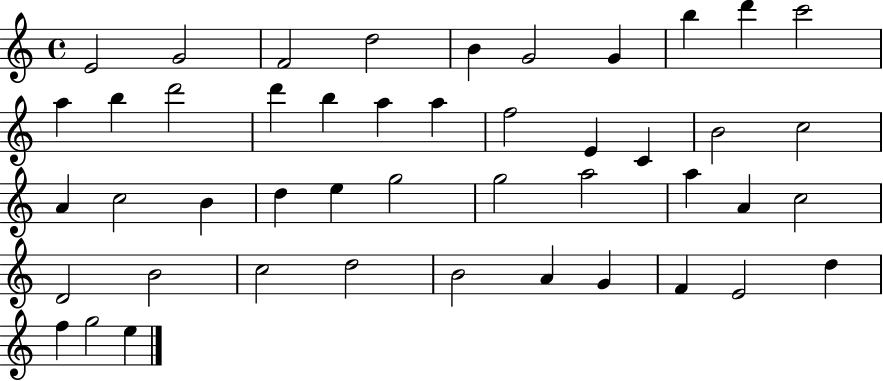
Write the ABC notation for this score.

X:1
T:
M:C
L:1/8
K:C
E4 G4 | F4 d4 | B2 G4 G2 | b2 d'2 c'4 |
a2 b2 d'4 | d'2 b2 a2 a2 | f4 E2 C2 | B4 c4 |
A2 c4 B2 | d2 e2 g4 | g4 a4 | a2 A2 c4 |
D4 B4 | c4 d4 | B4 A2 G2 | F2 E4 d2 |
f2 g4 e2 |]